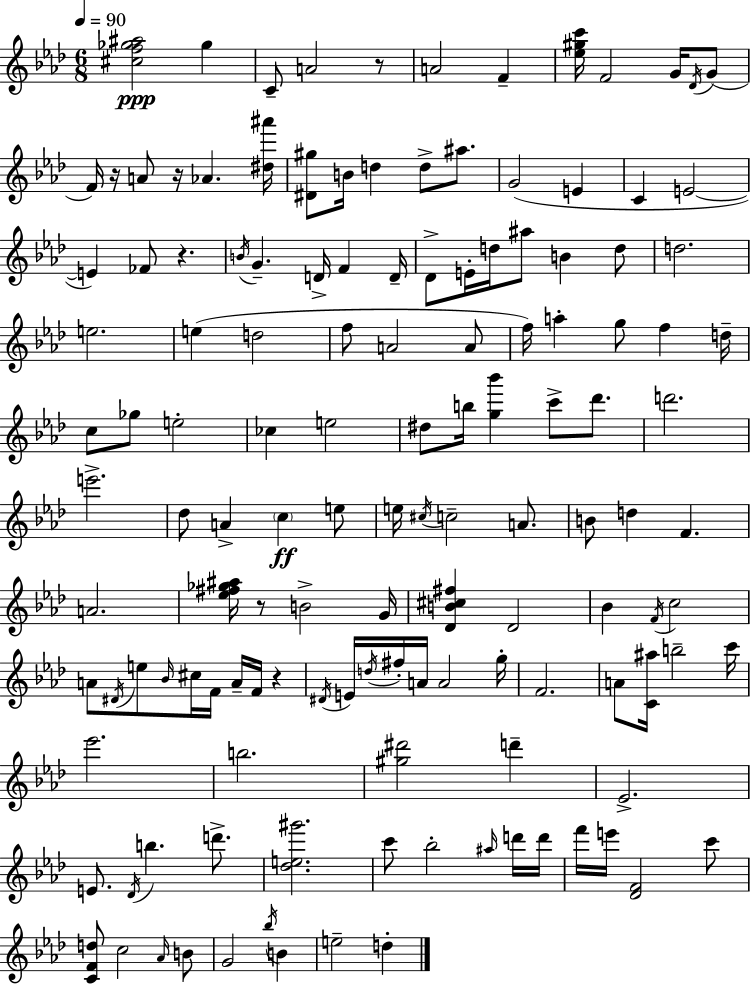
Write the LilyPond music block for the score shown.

{
  \clef treble
  \numericTimeSignature
  \time 6/8
  \key aes \major
  \tempo 4 = 90
  <cis'' f'' ges'' ais''>2\ppp ges''4 | c'8-- a'2 r8 | a'2 f'4-- | <ees'' gis'' c'''>16 f'2 g'16 \acciaccatura { des'16 }( g'8 | \break f'16) r16 a'8 r16 aes'4. <dis'' ais'''>16 | <dis' gis''>8 b'16 d''4 d''8-> ais''8. | g'2( e'4 | c'4 e'2~ | \break e'4) fes'8 r4. | \acciaccatura { b'16 } g'4.-- d'16-> f'4 d'16-- | des'8-> e'16-. d''16 ais''8 b'4 d''8 | d''2. | \break e''2. | e''4( d''2 | f''8 a'2 a'8 | f''16) a''4-. g''8 f''4 d''16-- | \break c''8 ges''8 e''2-. | ces''4 e''2 | dis''8 b''16 <g'' bes'''>4 c'''8-> des'''8. | d'''2. | \break e'''2.-> | des''8 a'4-> \parenthesize c''4\ff e''8 | e''16 \acciaccatura { cis''16 } c''2-- a'8. | b'8 d''4 f'4. | \break a'2. | <ees'' fis'' ges'' ais''>16 r8 b'2-> g'16 | <des' b' cis'' fis''>4 des'2 | bes'4 \acciaccatura { f'16 } c''2 | \break a'8 \acciaccatura { dis'16 } e''8 \grace { bes'16 } cis''16 f'16 a'16-- f'16 r4 | \acciaccatura { dis'16 } e'16 \acciaccatura { d''16 } fis''16-. a'16 a'2 g''16-. | f'2. | a'8 <c' ais''>16 b''2-- c'''16 | \break ees'''2. | b''2. | <gis'' dis'''>2 d'''4-- | ees'2.-> | \break e'8. \acciaccatura { des'16 } b''4. d'''8.-> | <des'' e'' gis'''>2. | c'''8 bes''2-. \grace { ais''16 } d'''16 d'''16 | f'''16 e'''16 <des' f'>2 c'''8 | \break <c' f' d''>8 c''2 \grace { aes'16 } b'8 | g'2 \acciaccatura { bes''16 } b'4 | e''2-- d''4-. | \bar "|."
}